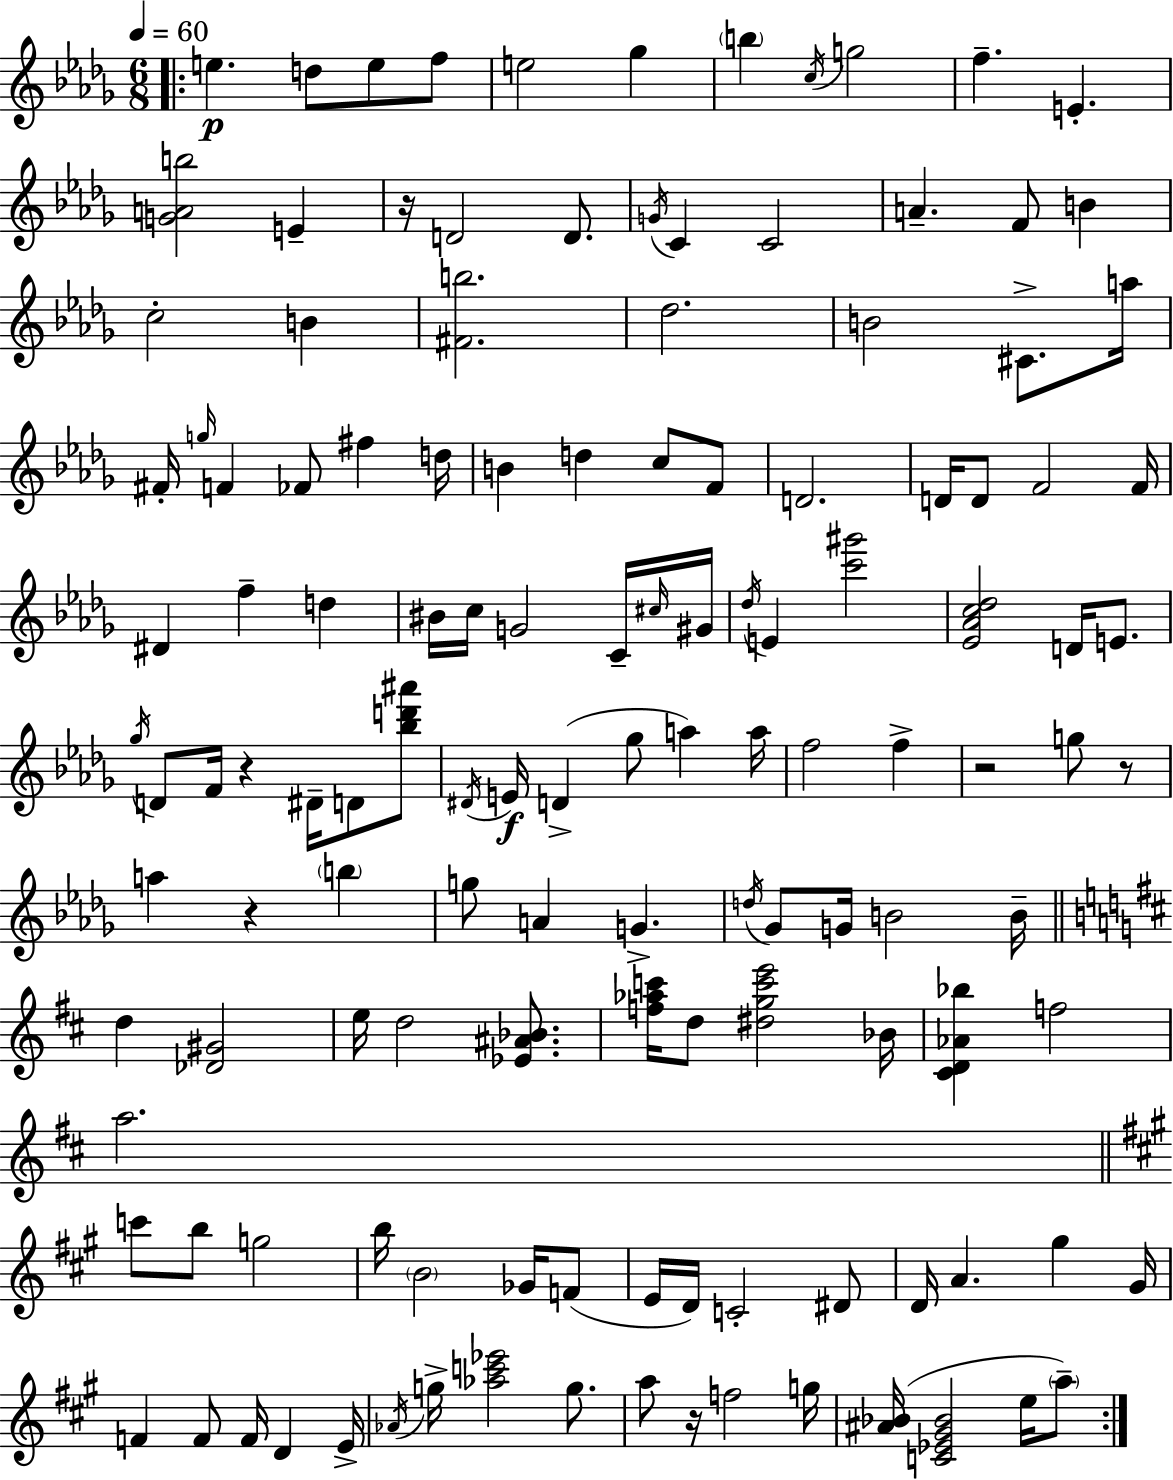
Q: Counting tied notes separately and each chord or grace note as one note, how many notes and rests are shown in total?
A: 132